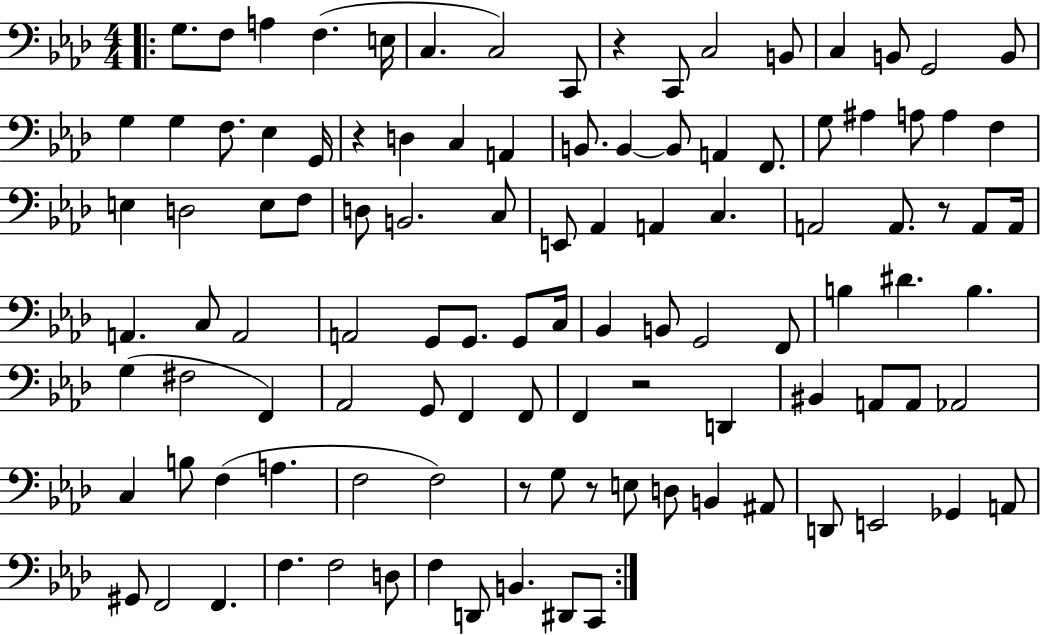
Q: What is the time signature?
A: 4/4